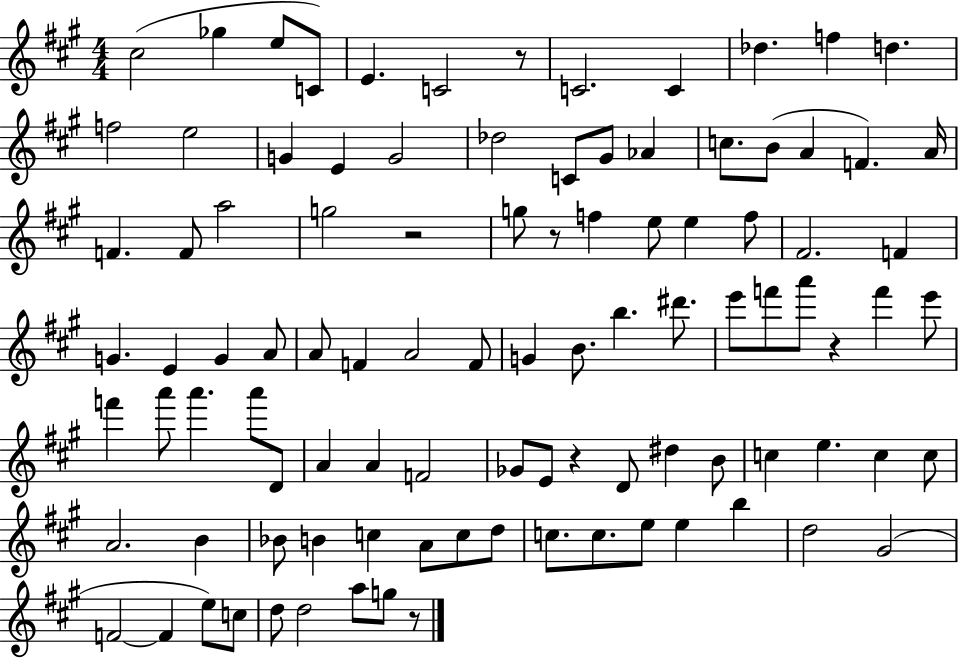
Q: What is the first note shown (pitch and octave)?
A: C#5